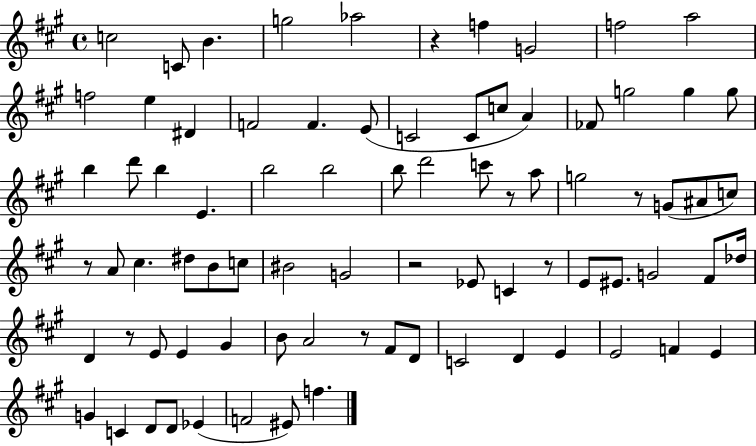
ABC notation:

X:1
T:
M:C
L:1/8
K:A
=c4 =C B3 | =g4 _a4 | z2 =f2 =G4 | =f4 a4 |
=f4 e2 ^D2 | =F4 =F3 (E | =C4 =C =c A2) | _F =g4 =g2 =g |
b2 d' b2 E3 | b4 b4 | b d'4 =c' z a | =g4 z (=G ^A =c) |
z A c3 ^d B =c | ^B4 =G4 | z4 _E =C2 z | E ^E3/2 =G4 F _d/2 |
D2 z E E2 G2 | B A4 z F D | =C4 D2 E2 | E4 =F2 E2 |
=G2 =C2 D D (_E2 | =F4 ^E) =f3 |]